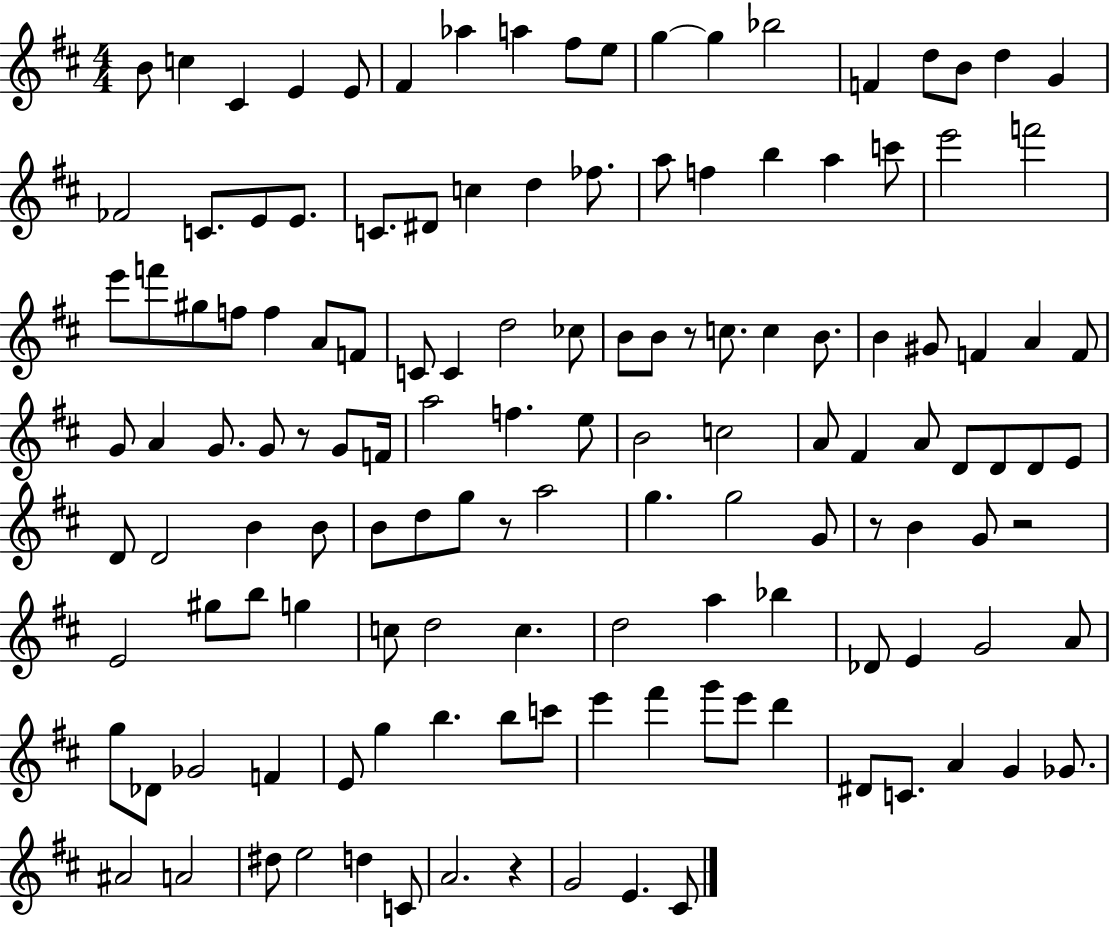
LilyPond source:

{
  \clef treble
  \numericTimeSignature
  \time 4/4
  \key d \major
  b'8 c''4 cis'4 e'4 e'8 | fis'4 aes''4 a''4 fis''8 e''8 | g''4~ g''4 bes''2 | f'4 d''8 b'8 d''4 g'4 | \break fes'2 c'8. e'8 e'8. | c'8. dis'8 c''4 d''4 fes''8. | a''8 f''4 b''4 a''4 c'''8 | e'''2 f'''2 | \break e'''8 f'''8 gis''8 f''8 f''4 a'8 f'8 | c'8 c'4 d''2 ces''8 | b'8 b'8 r8 c''8. c''4 b'8. | b'4 gis'8 f'4 a'4 f'8 | \break g'8 a'4 g'8. g'8 r8 g'8 f'16 | a''2 f''4. e''8 | b'2 c''2 | a'8 fis'4 a'8 d'8 d'8 d'8 e'8 | \break d'8 d'2 b'4 b'8 | b'8 d''8 g''8 r8 a''2 | g''4. g''2 g'8 | r8 b'4 g'8 r2 | \break e'2 gis''8 b''8 g''4 | c''8 d''2 c''4. | d''2 a''4 bes''4 | des'8 e'4 g'2 a'8 | \break g''8 des'8 ges'2 f'4 | e'8 g''4 b''4. b''8 c'''8 | e'''4 fis'''4 g'''8 e'''8 d'''4 | dis'8 c'8. a'4 g'4 ges'8. | \break ais'2 a'2 | dis''8 e''2 d''4 c'8 | a'2. r4 | g'2 e'4. cis'8 | \break \bar "|."
}